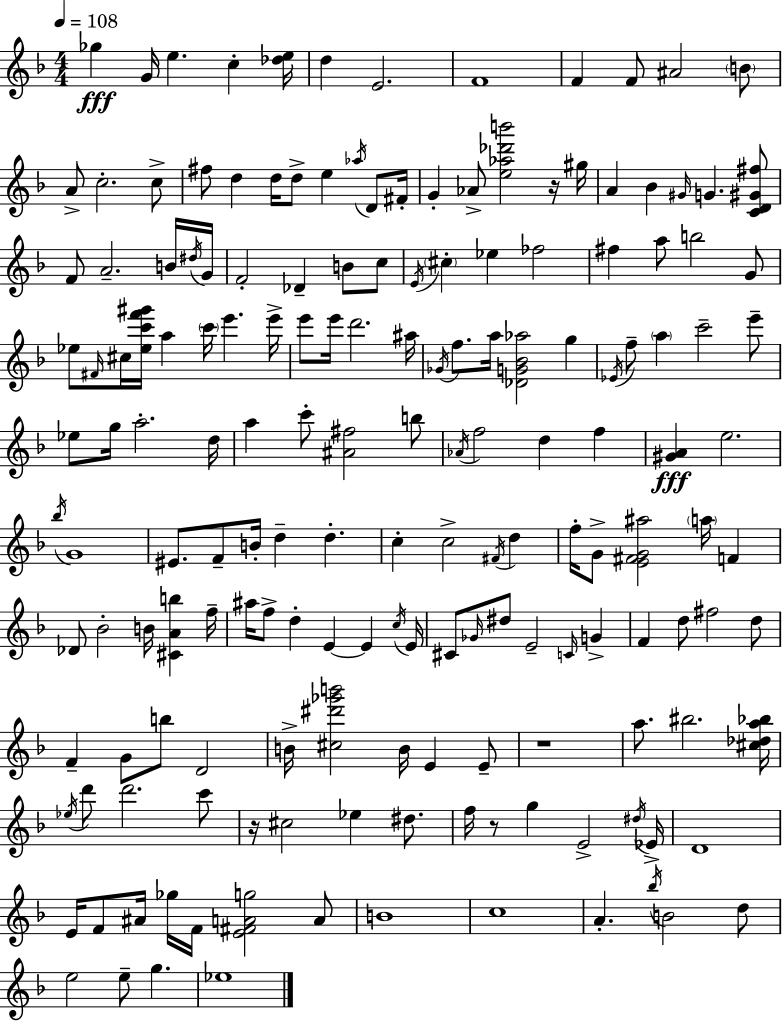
Gb5/q G4/s E5/q. C5/q [Db5,E5]/s D5/q E4/h. F4/w F4/q F4/e A#4/h B4/e A4/e C5/h. C5/e F#5/e D5/q D5/s D5/e E5/q {Ab5/s} D4/e F#4/s G4/q Ab4/e [E5,Ab5,Db6,B6]/h R/s G#5/s A4/q Bb4/q {G#4/s} G4/q. [C4,D4,G#4,F#5]/e F4/e A4/h. B4/s {D#5/s} G4/s F4/h Db4/q B4/e C5/e {E4/s} C#5/q Eb5/q Fb5/h F#5/q A5/e B5/h G4/e Eb5/e {F#4/s} C#5/s [Eb5,C6,F6,G#6]/s A5/q C6/s E6/q. E6/s E6/e E6/s D6/h. A#5/s {Gb4/s} F5/e. A5/s [Db4,G4,Bb4,Ab5]/h G5/q {Eb4/s} F5/e A5/q C6/h E6/e Eb5/e G5/s A5/h. D5/s A5/q C6/e [A#4,F#5]/h B5/e {Ab4/s} F5/h D5/q F5/q [G#4,A4]/q E5/h. {Bb5/s} G4/w E#4/e. F4/e B4/s D5/q D5/q. C5/q C5/h {F#4/s} D5/q F5/s G4/e [E4,F#4,G4,A#5]/h A5/s F4/q Db4/e Bb4/h B4/s [C#4,A4,B5]/q F5/s A#5/s F5/e D5/q E4/q E4/q {C5/s} E4/s C#4/e {Gb4/s} D#5/e E4/h {C4/s} G4/q F4/q D5/e F#5/h D5/e F4/q G4/e B5/e D4/h B4/s [C#5,D#6,Gb6,B6]/h B4/s E4/q E4/e R/w A5/e. B#5/h. [C#5,Db5,A5,Bb5]/s {Eb5/s} D6/e D6/h. C6/e R/s C#5/h Eb5/q D#5/e. F5/s R/e G5/q E4/h {D#5/s} Eb4/s D4/w E4/s F4/e A#4/s Gb5/s F4/s [E4,F#4,A4,G5]/h A4/e B4/w C5/w A4/q. {Bb5/s} B4/h D5/e E5/h E5/e G5/q. Eb5/w